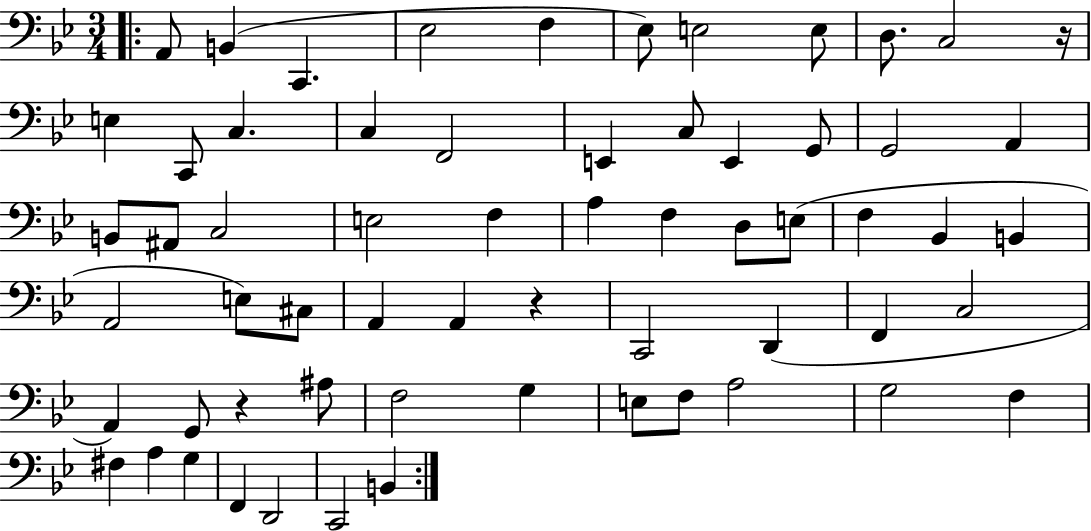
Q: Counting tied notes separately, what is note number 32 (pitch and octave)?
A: Bb2